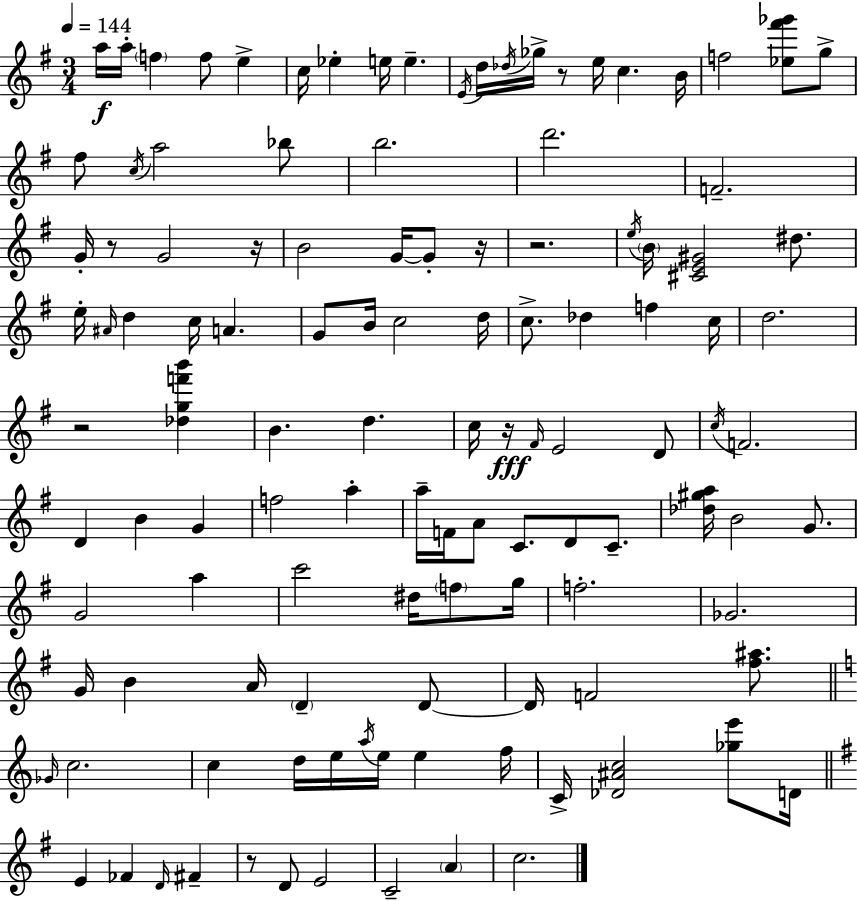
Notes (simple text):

A5/s A5/s F5/q F5/e E5/q C5/s Eb5/q E5/s E5/q. {E4/s} D5/s {Db5/s} Gb5/s R/e E5/s C5/q. B4/s F5/h [Eb5,F#6,Gb6]/e G5/e F#5/e {C5/s} A5/h Bb5/e B5/h. D6/h. F4/h. G4/s R/e G4/h R/s B4/h G4/s G4/e R/s R/h. {E5/s} B4/s [C#4,E4,G#4]/h D#5/e. E5/s {A#4/s} D5/q C5/s A4/q. G4/e B4/s C5/h D5/s C5/e. Db5/q F5/q C5/s D5/h. R/h [Db5,G5,F6,B6]/q B4/q. D5/q. C5/s R/s {F#4/s} E4/h D4/e {C5/s} F4/h. D4/q B4/q G4/q F5/h A5/q A5/s F4/s A4/e C4/e. D4/e C4/e. [Db5,G#5,A5]/s B4/h G4/e. G4/h A5/q C6/h D#5/s F5/e G5/s F5/h. Gb4/h. G4/s B4/q A4/s D4/q D4/e D4/s F4/h [F#5,A#5]/e. {Gb4/s} C5/h. C5/q D5/s E5/s {A5/s} E5/s E5/q F5/s C4/s [Db4,A#4,C5]/h [Gb5,E6]/e D4/s E4/q Fb4/q {D4/s} F#4/q R/e D4/e E4/h C4/h A4/q C5/h.